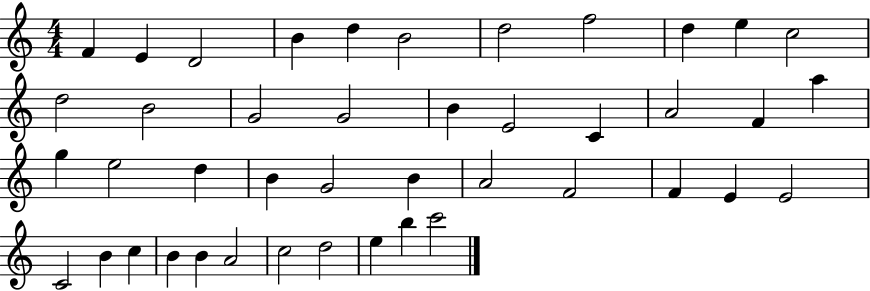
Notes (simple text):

F4/q E4/q D4/h B4/q D5/q B4/h D5/h F5/h D5/q E5/q C5/h D5/h B4/h G4/h G4/h B4/q E4/h C4/q A4/h F4/q A5/q G5/q E5/h D5/q B4/q G4/h B4/q A4/h F4/h F4/q E4/q E4/h C4/h B4/q C5/q B4/q B4/q A4/h C5/h D5/h E5/q B5/q C6/h